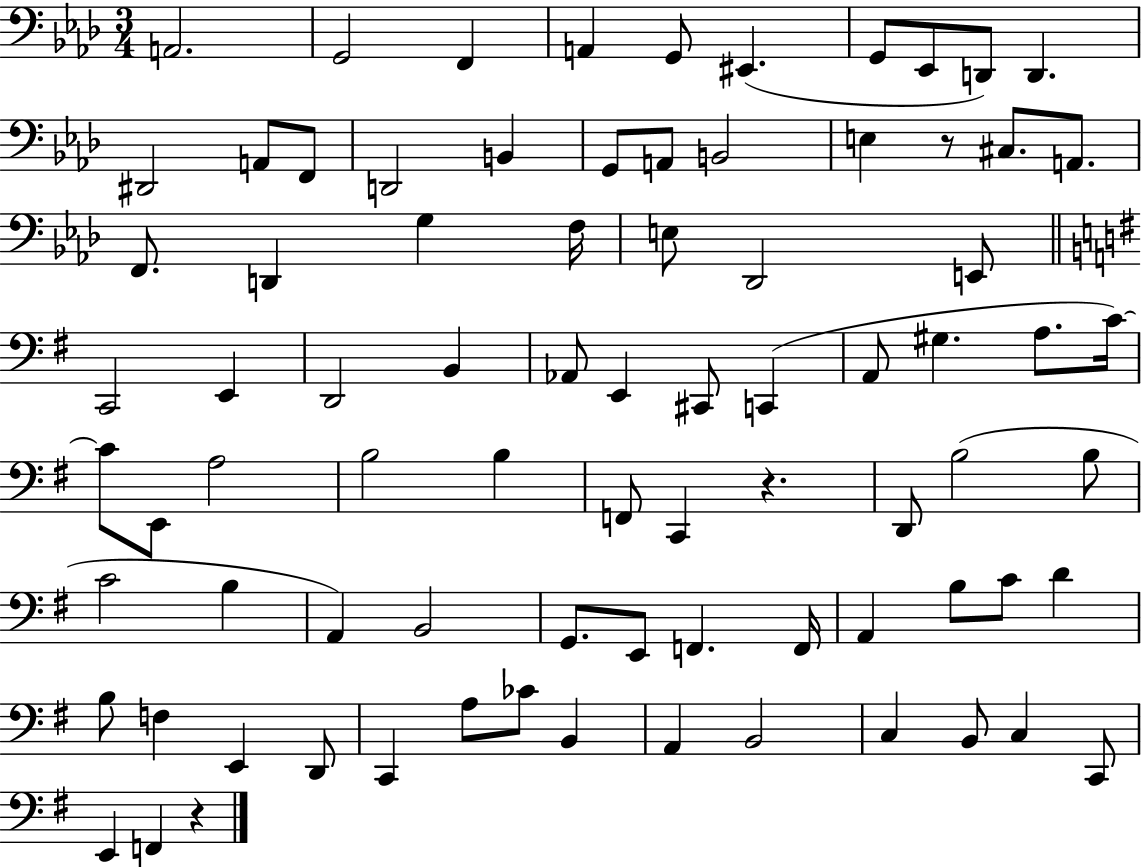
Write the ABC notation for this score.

X:1
T:
M:3/4
L:1/8
K:Ab clef=bass
=A,,6 | G,,4 F,,2 | =A,,2 G,, (^E,,3 | G,, E,, =D,,) =D,,3 |
^D,,4 =A,, F,, | =D,,4 =B,,2 | G,, =A,, =B,,4 | =E,2 z ^C,3/2 =A,,3/2 |
F,,3/2 =D,,2 G,2 F,/2 | =E, D,,4 =E,, ||
K:Em clef=bass
C,,4 E,,2 | D,,4 B,,2 | _A,, E,,2 ^C,, (=C,,2 | A,, ^G,3 A,3/2 C/2-) |
C E,, A,4 | B,4 B,2 | =F,, C,,2 z3 | D,, (B,4 B, |
C4 B,2 | A,,2) B,,4 | G,,3/2 E,, =F,,3 =F,,/2 | A,,2 B, C D2 |
B, =F,2 E,,2 D,, | C,,2 A, _C B,,2 | A,,2 B,,4 | C,2 B,, C,2 C,, |
E,,2 =F,,2 z2 |]